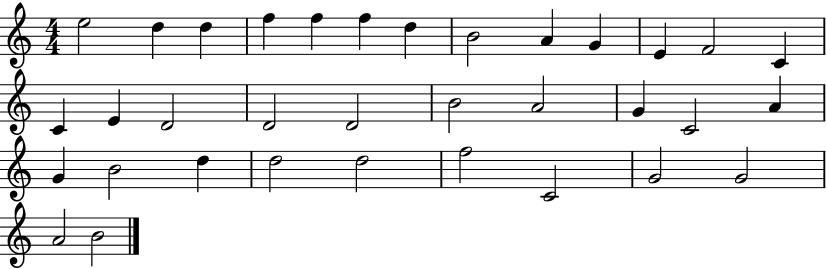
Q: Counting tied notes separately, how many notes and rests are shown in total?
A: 34